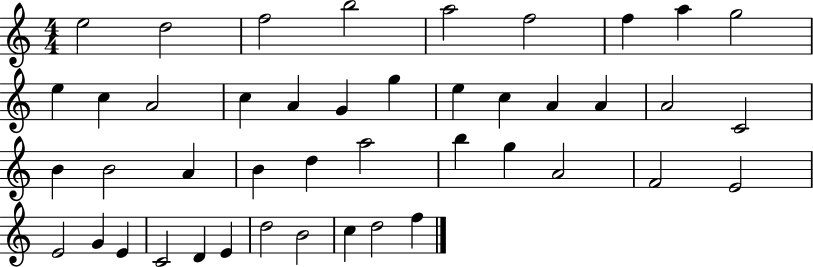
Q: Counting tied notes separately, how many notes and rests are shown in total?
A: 44